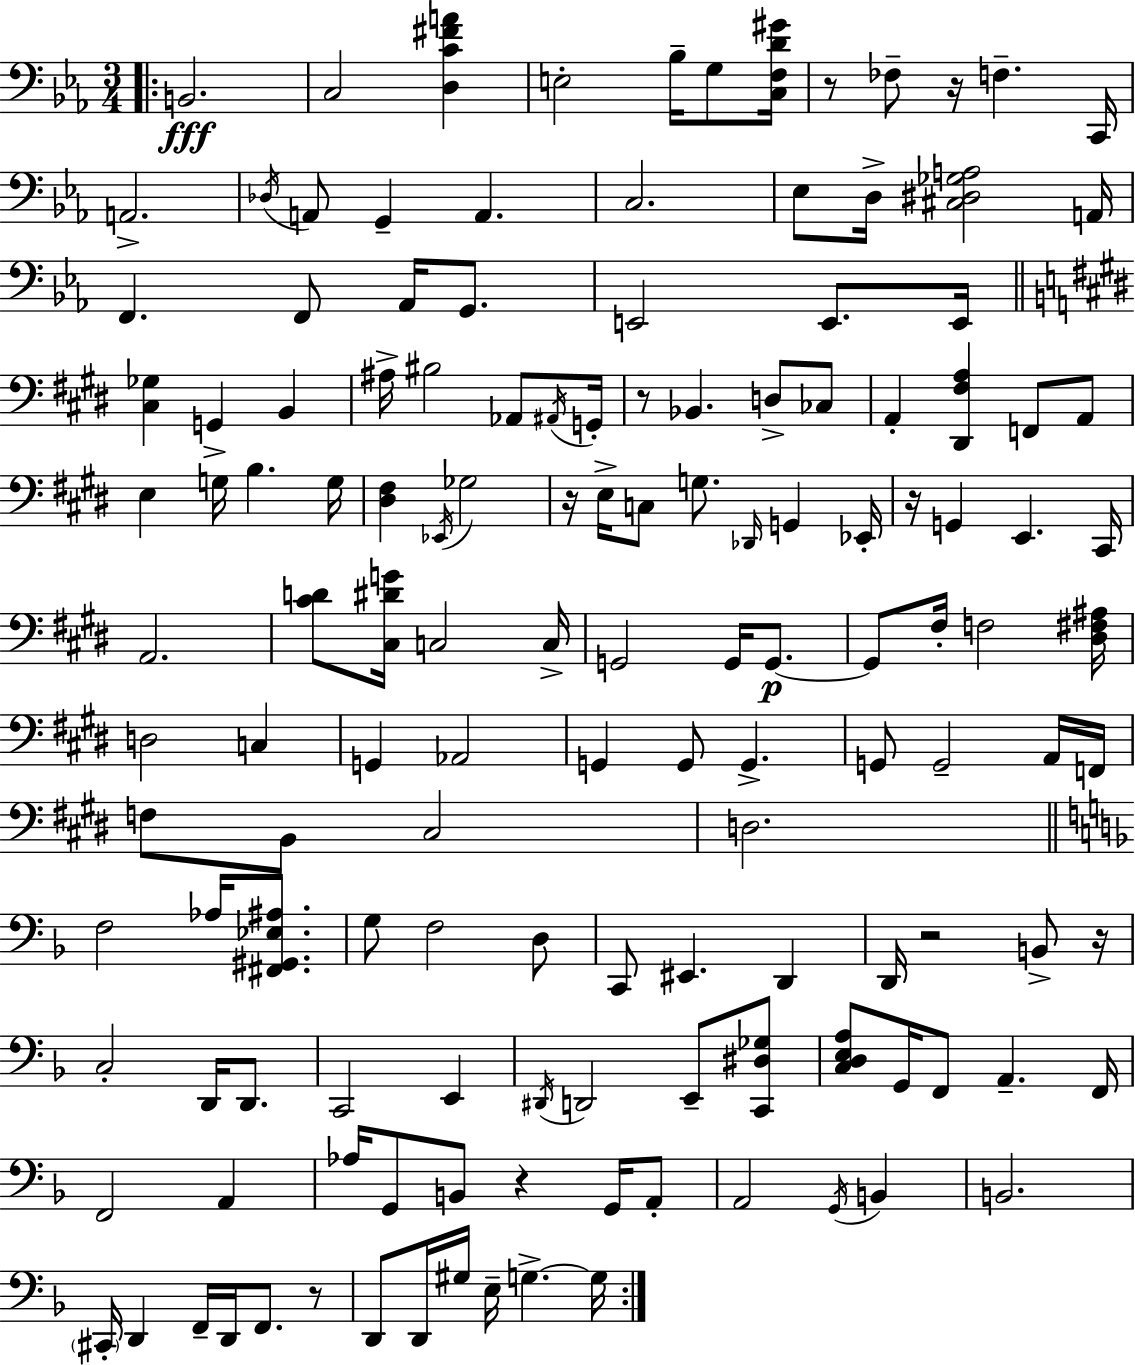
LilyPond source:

{
  \clef bass
  \numericTimeSignature
  \time 3/4
  \key ees \major
  \repeat volta 2 { \bar ".|:" b,2.\fff | c2 <d c' fis' a'>4 | e2-. bes16-- g8 <c f d' gis'>16 | r8 fes8-- r16 f4.-- c,16 | \break a,2.-> | \acciaccatura { des16 } a,8 g,4-- a,4. | c2. | ees8 d16-> <cis dis ges a>2 a,16 | \break f,4. f,8 aes,16 g,8. | e,2 e,8. e,16 | \bar "||" \break \key e \major <cis ges>4 g,4-> b,4 | ais16-> bis2 aes,8 \acciaccatura { ais,16 } g,16-. | r8 bes,4. d8-> ces8 | a,4-. <dis, fis a>4 f,8 a,8 | \break e4 g16 b4. g16 | <dis fis>4 \acciaccatura { ees,16 } ges2 | r16 e16-> c8 g8. \grace { des,16 } g,4 ees,16-. | r16 g,4 e,4. cis,16 | \break a,2. | <cis' d'>8 <cis dis' g'>16 c2 c16-> | g,2 g,16 g,8.~\p | g,8 fis16-. f2 <dis fis ais>16 | \break d2 c4 | g,4 aes,2 | g,4 g,8 g,4.-> | g,8 g,2-- a,16 f,16 | \break f8 b,8 cis2 | d2. | \bar "||" \break \key f \major f2 aes16 <fis, gis, ees ais>8. | g8 f2 d8 | c,8 eis,4. d,4 | d,16 r2 b,8-> r16 | \break c2-. d,16 d,8. | c,2 e,4 | \acciaccatura { dis,16 } d,2 e,8-- <c, dis ges>8 | <c d e a>8 g,16 f,8 a,4.-- f,16 | \break f,2 a,4 | aes16 g,8 b,8 r4 g,16 a,8-. | a,2 \acciaccatura { g,16 } b,4 | b,2. | \break \parenthesize cis,16-. d,4 f,16-- d,16 f,8. r8 | d,8 d,16 gis16 e16-- g4.->~ g16 | }
}